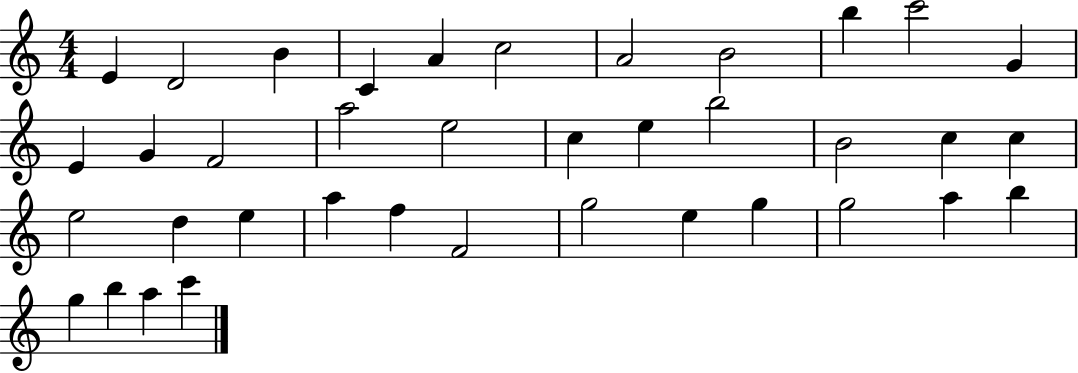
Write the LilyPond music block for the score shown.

{
  \clef treble
  \numericTimeSignature
  \time 4/4
  \key c \major
  e'4 d'2 b'4 | c'4 a'4 c''2 | a'2 b'2 | b''4 c'''2 g'4 | \break e'4 g'4 f'2 | a''2 e''2 | c''4 e''4 b''2 | b'2 c''4 c''4 | \break e''2 d''4 e''4 | a''4 f''4 f'2 | g''2 e''4 g''4 | g''2 a''4 b''4 | \break g''4 b''4 a''4 c'''4 | \bar "|."
}